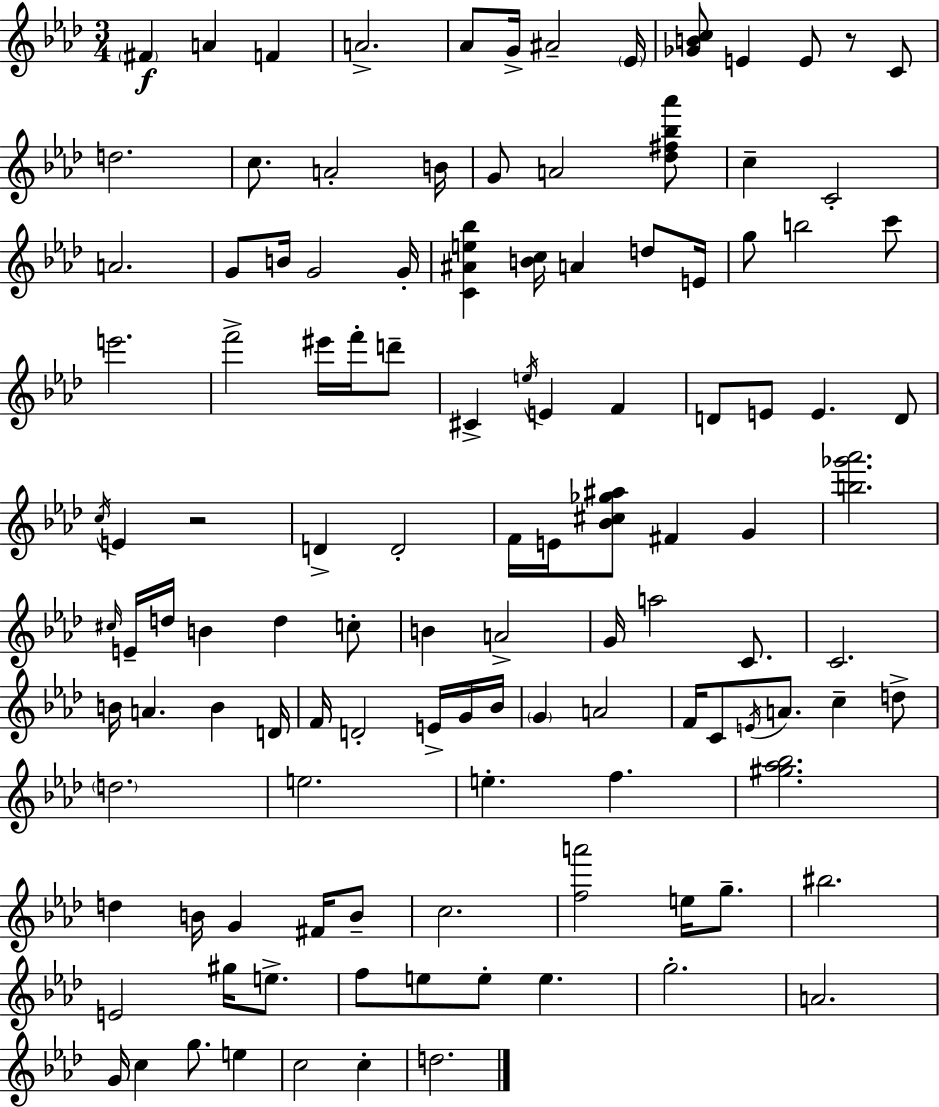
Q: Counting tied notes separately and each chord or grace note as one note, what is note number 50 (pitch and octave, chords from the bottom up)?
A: D4